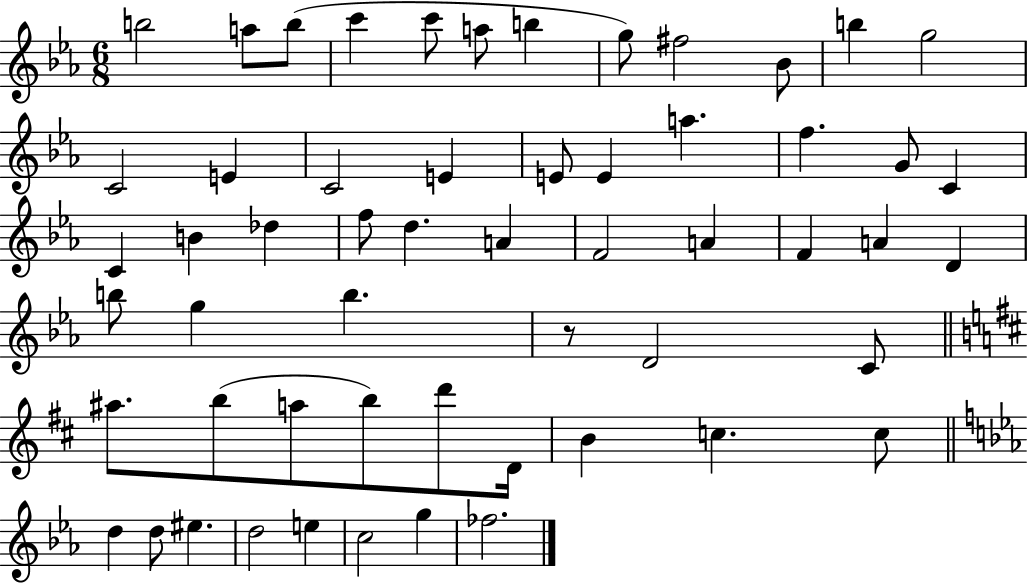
{
  \clef treble
  \numericTimeSignature
  \time 6/8
  \key ees \major
  b''2 a''8 b''8( | c'''4 c'''8 a''8 b''4 | g''8) fis''2 bes'8 | b''4 g''2 | \break c'2 e'4 | c'2 e'4 | e'8 e'4 a''4. | f''4. g'8 c'4 | \break c'4 b'4 des''4 | f''8 d''4. a'4 | f'2 a'4 | f'4 a'4 d'4 | \break b''8 g''4 b''4. | r8 d'2 c'8 | \bar "||" \break \key d \major ais''8. b''8( a''8 b''8) d'''8 d'16 | b'4 c''4. c''8 | \bar "||" \break \key ees \major d''4 d''8 eis''4. | d''2 e''4 | c''2 g''4 | fes''2. | \break \bar "|."
}